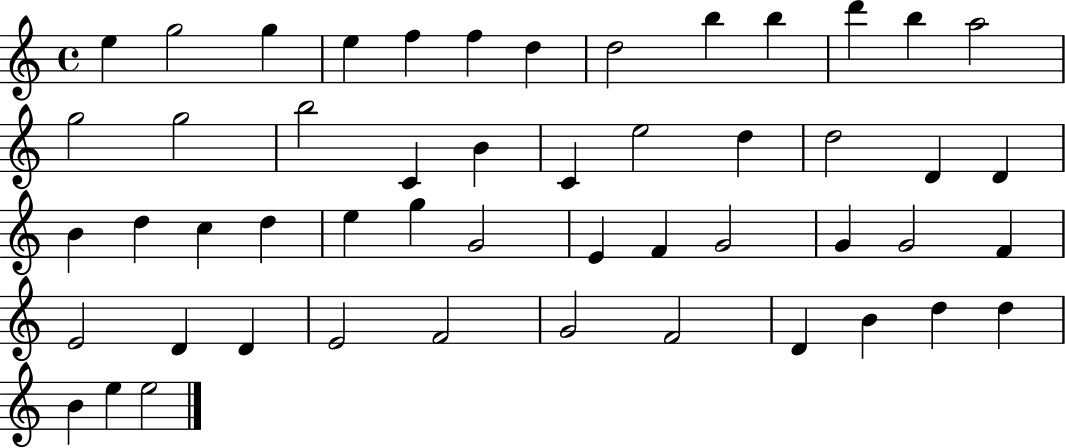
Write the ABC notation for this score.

X:1
T:
M:C
L:1/8
K:C
e2 g4 g2 | e2 f2 f2 d2 | d4 b2 b2 | d'2 b2 a4 |
g4 g4 | b4 C2 B2 | C2 e4 d2 | d4 D2 D2 |
B2 d2 c2 d2 | e2 g2 G4 | E2 F2 G4 | G2 G4 F2 |
E4 D2 D2 | E4 F4 | G4 F4 | D2 B2 d2 d2 |
B2 e2 e4 |]